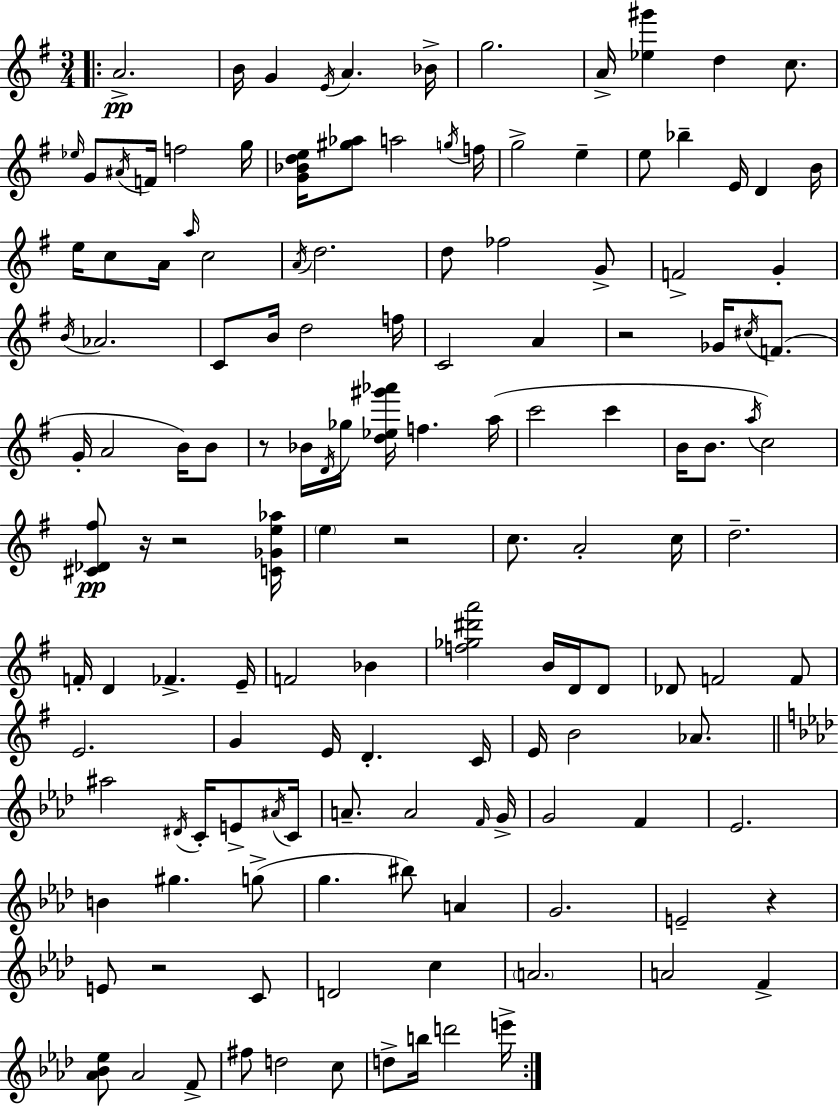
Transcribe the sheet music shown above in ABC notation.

X:1
T:
M:3/4
L:1/8
K:Em
|: !pp!!accent!A6 | B/2 G2 {/E/2} A3 !accent!_B/2 | g6 | !accent!A/2 [_e^g']2 d2 c3/2 |
{_e/2} G {/^A/2} =F/2 =f4 g/2 | [G_Bde]/2 [^g_a] =a4 {/=g/2} =f/2 | !accent!g4 !tenuto!e2 | e !tenuto!_b2 E/2 D2 =B/2 |
e/2 c A/2 {a/2} c4 | {/A/2} d6 | d _f4 !accent!G | !accent!=F4 .G2 |
{/B/2} _A6 | C B/2 d4 =f/2 | C4 A2 | z4 _G/2 {/^c/2} (=F3/2 |
.G/2 A4 B/2) B | z _B/2 {/D/2} _g/2 [d_e^g'_a']/2 =f3 (=a/2 | c'4 c'2 | B/2 B3/2 {/a/2} c4) |
!pp![^C_Df] z/2 z4 [=C_Ge_a]/2 | e2 z4 | c3/2 .A4 c/2 | !tenuto!d6 |
.=F/2 D2 !accent!_F3 !tenuto!E/2 | =F4 _B2 | [=f_g^d'a']4 B/2 =D/2 =D | _D =F4 =F |
E6 | G2 E/2 .D3 C/2 | E/2 B4 _A3/2 ||
K:Fm
^a4 {/^D/2} .C/2 !accent!=E {/^A/2} C/2 | !tenuto!=A3/2 =A4 {F/2} !accent!G/2 | G4 F2 | E6 |
=B2 ^g3 (!accent!=g | g3 ^b) =A2 | G6 | !tenuto!=E4 z2 |
=E z4 C | =D4 c2 | =A6 | =A4 !accent!F2 |
[ABe] A4 !accent!F | ^f =d4 c | !accent!=d =b/2 =d'4 !accent!=e'/2 :|